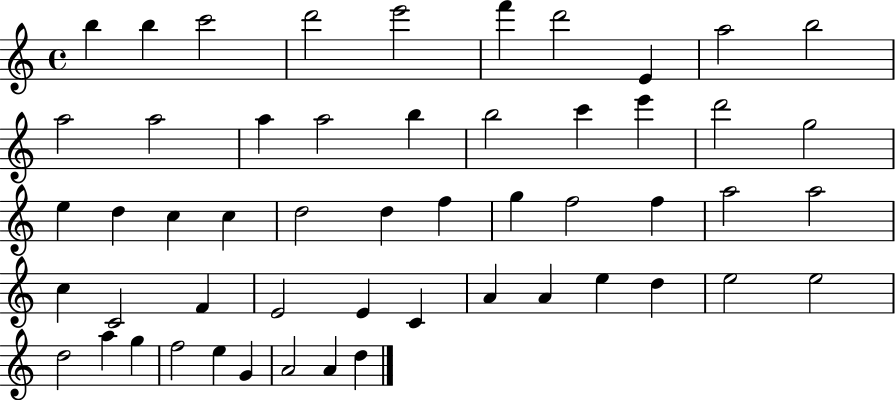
{
  \clef treble
  \time 4/4
  \defaultTimeSignature
  \key c \major
  b''4 b''4 c'''2 | d'''2 e'''2 | f'''4 d'''2 e'4 | a''2 b''2 | \break a''2 a''2 | a''4 a''2 b''4 | b''2 c'''4 e'''4 | d'''2 g''2 | \break e''4 d''4 c''4 c''4 | d''2 d''4 f''4 | g''4 f''2 f''4 | a''2 a''2 | \break c''4 c'2 f'4 | e'2 e'4 c'4 | a'4 a'4 e''4 d''4 | e''2 e''2 | \break d''2 a''4 g''4 | f''2 e''4 g'4 | a'2 a'4 d''4 | \bar "|."
}